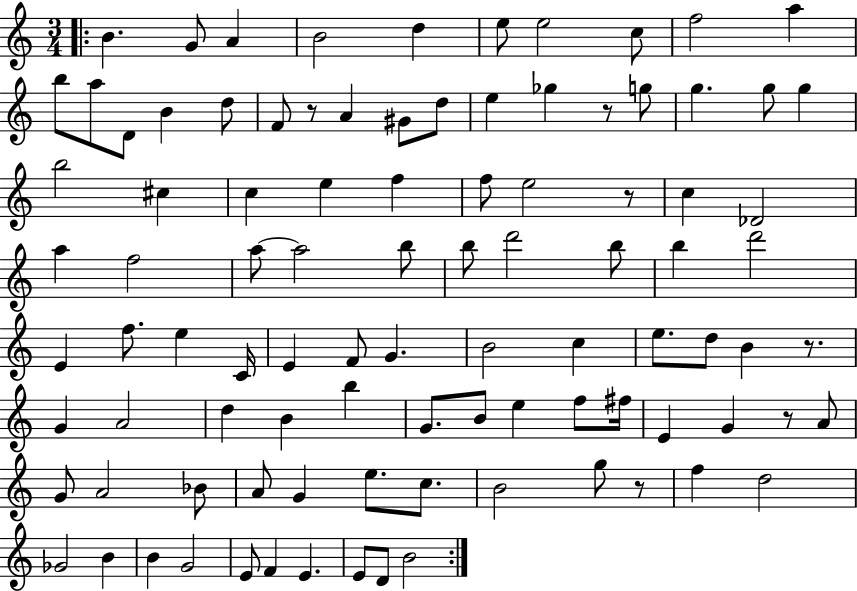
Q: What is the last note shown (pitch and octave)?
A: B4